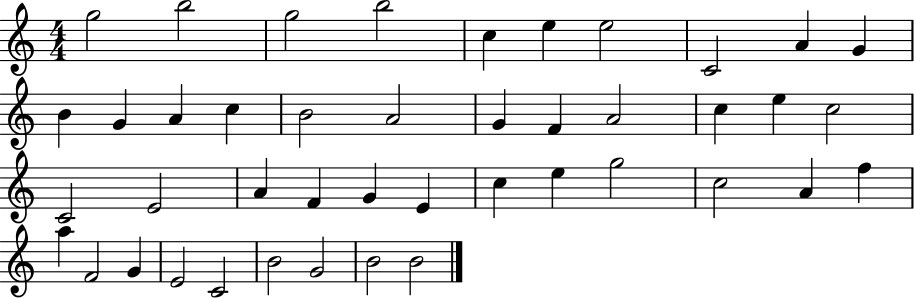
G5/h B5/h G5/h B5/h C5/q E5/q E5/h C4/h A4/q G4/q B4/q G4/q A4/q C5/q B4/h A4/h G4/q F4/q A4/h C5/q E5/q C5/h C4/h E4/h A4/q F4/q G4/q E4/q C5/q E5/q G5/h C5/h A4/q F5/q A5/q F4/h G4/q E4/h C4/h B4/h G4/h B4/h B4/h